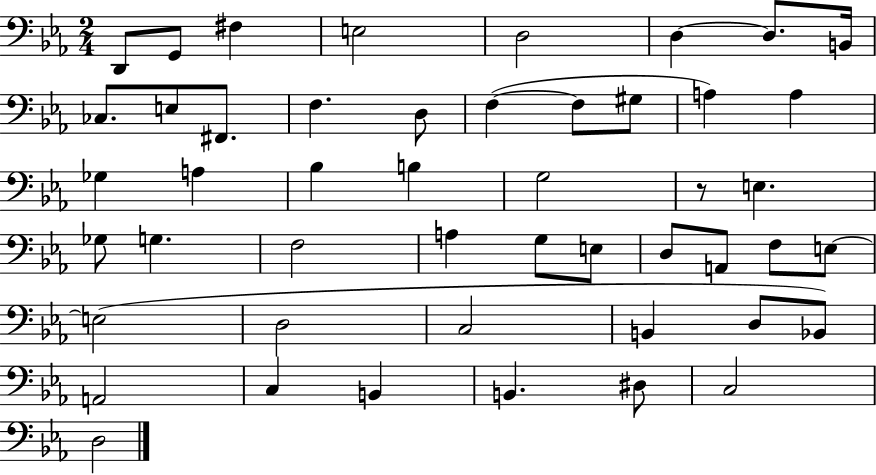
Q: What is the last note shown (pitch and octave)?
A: D3